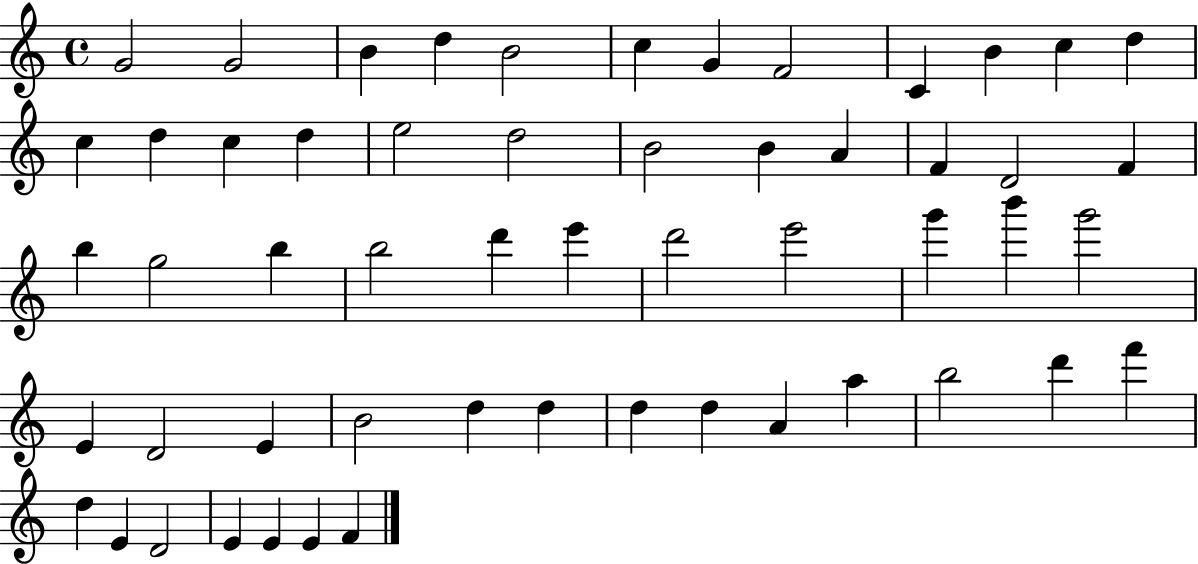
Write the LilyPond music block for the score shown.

{
  \clef treble
  \time 4/4
  \defaultTimeSignature
  \key c \major
  g'2 g'2 | b'4 d''4 b'2 | c''4 g'4 f'2 | c'4 b'4 c''4 d''4 | \break c''4 d''4 c''4 d''4 | e''2 d''2 | b'2 b'4 a'4 | f'4 d'2 f'4 | \break b''4 g''2 b''4 | b''2 d'''4 e'''4 | d'''2 e'''2 | g'''4 b'''4 g'''2 | \break e'4 d'2 e'4 | b'2 d''4 d''4 | d''4 d''4 a'4 a''4 | b''2 d'''4 f'''4 | \break d''4 e'4 d'2 | e'4 e'4 e'4 f'4 | \bar "|."
}